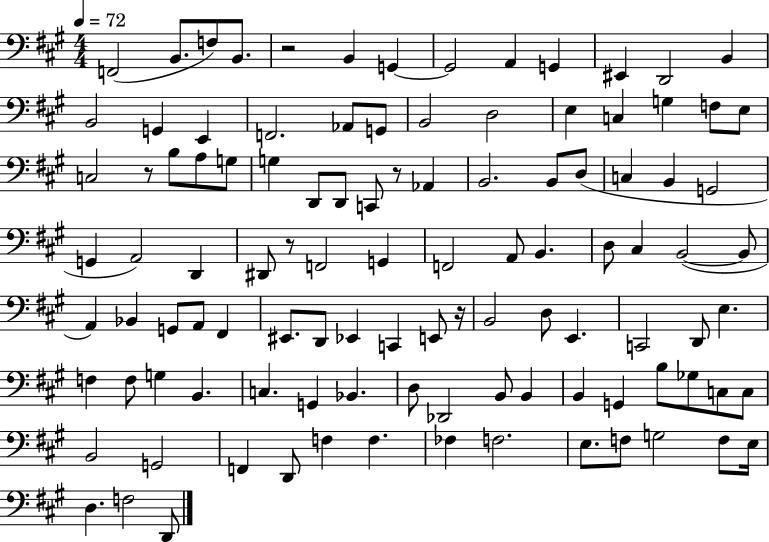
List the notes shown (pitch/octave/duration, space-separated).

F2/h B2/e. F3/e B2/e. R/h B2/q G2/q G2/h A2/q G2/q E#2/q D2/h B2/q B2/h G2/q E2/q F2/h. Ab2/e G2/e B2/h D3/h E3/q C3/q G3/q F3/e E3/e C3/h R/e B3/e A3/e G3/e G3/q D2/e D2/e C2/e R/e Ab2/q B2/h. B2/e D3/e C3/q B2/q G2/h G2/q A2/h D2/q D#2/e R/e F2/h G2/q F2/h A2/e B2/q. D3/e C#3/q B2/h B2/e A2/q Bb2/q G2/e A2/e F#2/q E#2/e. D2/e Eb2/q C2/q E2/e R/s B2/h D3/e E2/q. C2/h D2/e E3/q. F3/q F3/e G3/q B2/q. C3/q. G2/q Bb2/q. D3/e Db2/h B2/e B2/q B2/q G2/q B3/e Gb3/e C3/e C3/e B2/h G2/h F2/q D2/e F3/q F3/q. Fb3/q F3/h. E3/e. F3/e G3/h F3/e E3/s D3/q. F3/h D2/e